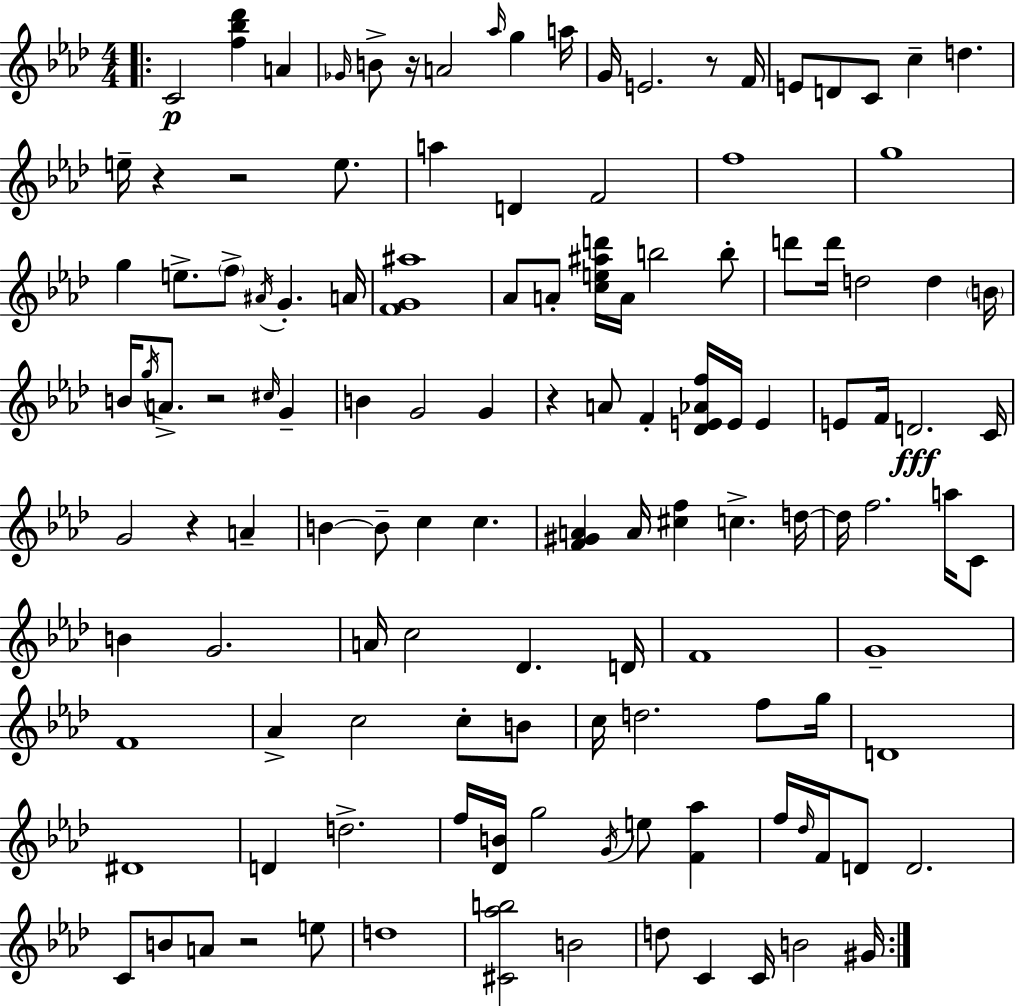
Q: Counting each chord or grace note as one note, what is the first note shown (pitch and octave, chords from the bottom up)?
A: C4